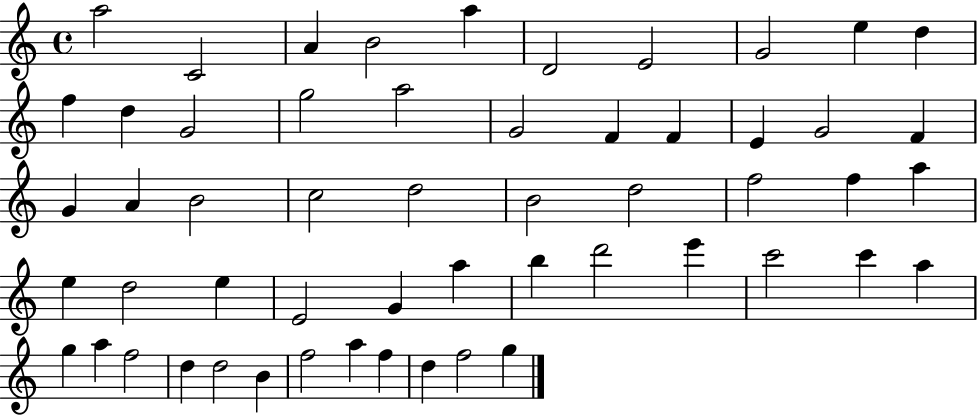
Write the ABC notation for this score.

X:1
T:
M:C
L:1/8
K:C
a4 C4 | A2 B4 a2 | D4 E4 | G4 e2 d2 |
f2 d2 G4 | g4 a4 | G4 F2 F2 | E2 G4 F2 |
G2 A2 B4 | c4 d4 | B4 d4 | f4 f2 a2 |
e2 d4 e2 | E4 G2 a2 | b2 d'4 e'2 | c'4 c'2 a2 |
g2 a2 f4 | d2 d4 B2 | f4 a2 f2 | d2 f4 g2 |]